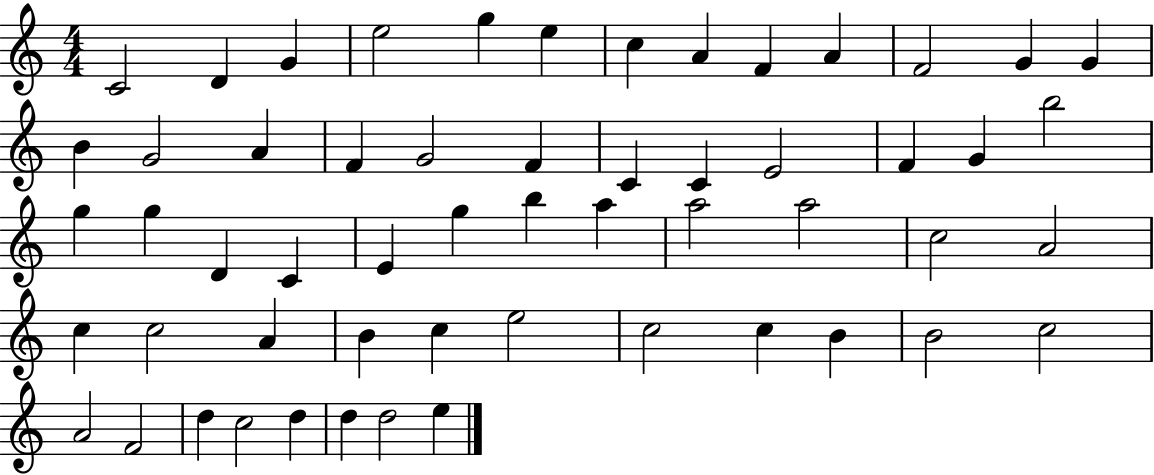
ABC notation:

X:1
T:
M:4/4
L:1/8
K:C
C4 D2 G2 | e4 g2 e2 | c2 A2 F2 A2 | F4 G2 G2 |
B2 G4 A2 | F2 G4 F2 | C2 C2 E4 | F2 G2 b4 |
g2 g2 D2 C2 | E2 g2 b2 a2 | a4 a4 | c4 A4 |
c2 c4 A2 | B2 c2 e4 | c4 c2 B2 | B4 c4 |
A4 F4 | d2 c4 d2 | d2 d4 e2 |]